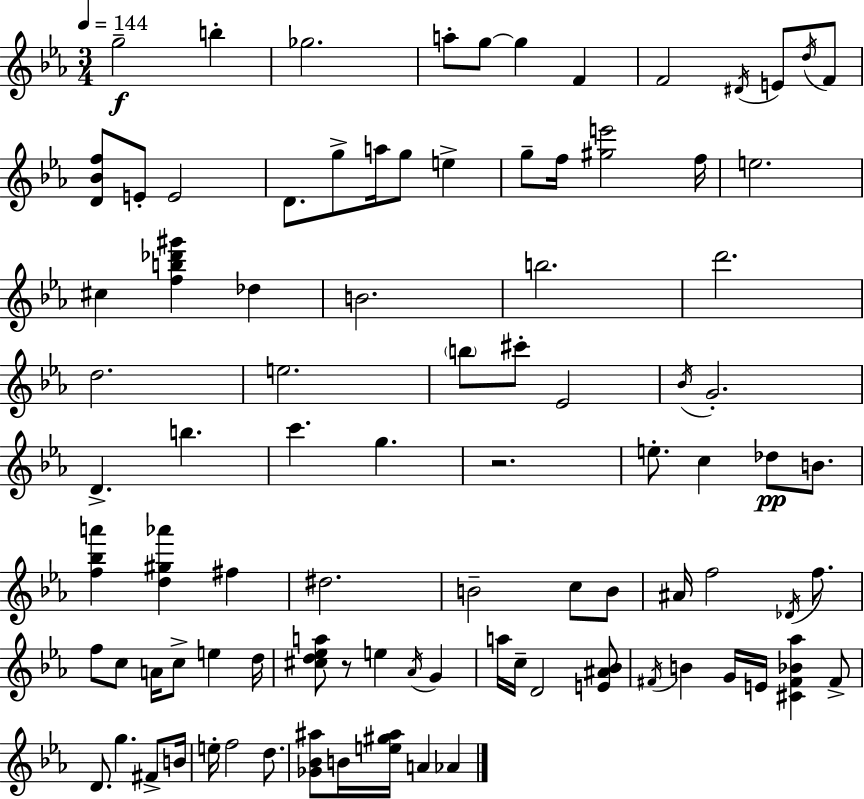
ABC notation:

X:1
T:
M:3/4
L:1/8
Q:1/4=144
K:Eb
!f!!tenuto!g4 .=b2 | _g6 | .=a g- g2 F2 | F4 {/^D/2} =E {/=d/2} F |
[DBf] .=E =E4 | D3/2 !accent!g =a/2 g !accent!=e2 | !tenuto!g f/2 [^g=e']4 f/2 | =e6 |
^c2 [f=b_d'^g']2 _d2 | =B6 | =b6 | d'6 |
d6 | =e6 | =b .^c' E4 | {/B/2} .G6 |
!accent!D3 =b3 | c'3 g3 | z6 | .=e3/2 c2 !pp!_d =B3/2 |
[fb=a']2 [d^g_a']2 ^f2 | ^d6 | !tenuto!=B4 c =B | ^A/2 f4 {/_D/2} f3/2 |
f c =A/2 !accent!c =e2 d/2 | [^cde=a] z =e2 {/_A/2} G2 | =a/2 !tenuto!c/2 D4 [=E^AB] | {/^F/2} =B2 G/2 =E/2 [^C^F_Ba]2 !accent!^F |
D3/2 g3 !accent!^F =B/2 | .=e/2 f4 d3/2 | [_GB^a] =B/2 [=e^g^a]/2 =A2 _A2 |]